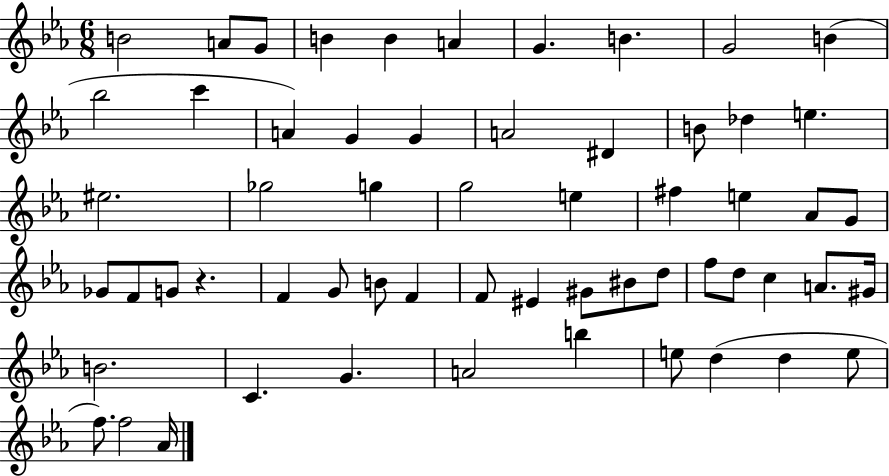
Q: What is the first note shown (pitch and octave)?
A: B4